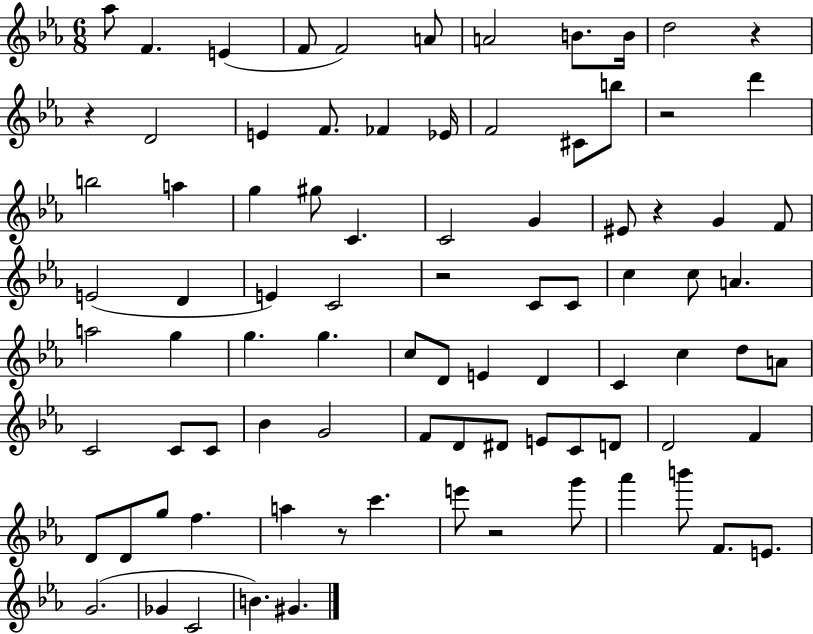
X:1
T:
M:6/8
L:1/8
K:Eb
a F3 (=E2 | F F4) =A | =A4 =B3/2 =B/2 | d4 z2 |
z2 D4 | =E2 F3/2 _F2 _E/2 | F4 ^C =b | z4 d'2 |
=b4 =a2 | g2 ^g C3 | C4 G2 | ^E z2 G2 F |
(=E4 D2 | =E2) C4 | z4 C C | c2 c =A3 |
=a4 g2 | g3 g3 | c D =E2 D2 | C2 c2 d =A |
C4 C C | B2 G4 | F D ^D =E C =D | D4 F2 |
D D g f3 | =a2 z c'3 | =e' z4 g' | a'2 =b' F3/2 =E3/2 |
(G6 | _G2 C4 | =B3) ^G3 |]